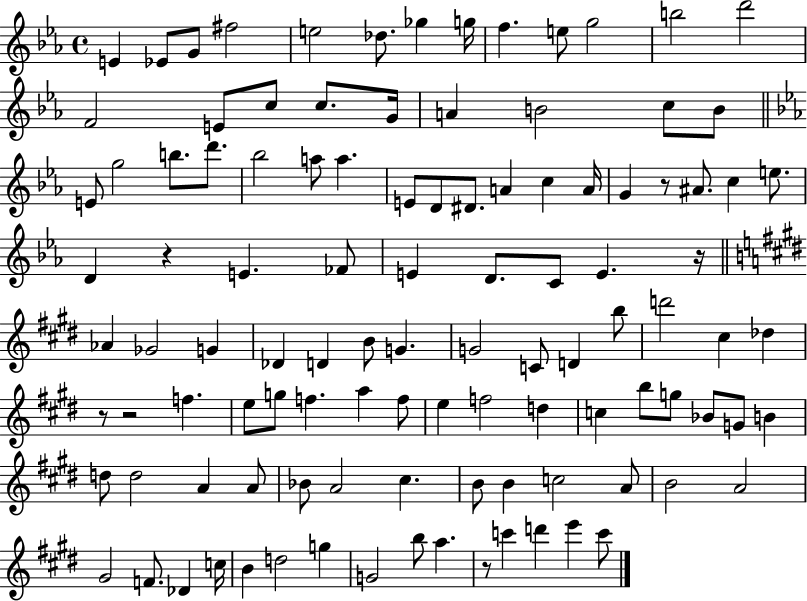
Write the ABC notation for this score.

X:1
T:
M:C
L:1/8
K:Eb
=E2 _E G ^f4 | =e4 _d3/2 _g2 =g/2 | f3 =e g4 | =b4 d'4 |
F4 =E c c3/2 G/2 | =A2 =B4 c =B ||
K:Cm
=E g4 =b3/2 d'3/2 | b4 =a =a3 | =E D ^D3/2 =A2 c2 =A/2 | G2 z ^A3/2 c2 =e3/2 |
D2 z2 =E3 _F | =E2 D3/2 C =E3 z/2 ||
K:E
_A2 _G4 =G2 | _D2 =D2 B =G3 | =G4 =C =D2 b | =d'4 c2 _d2 |
z z4 =f3 | e =g =f3 a2 =f | e2 =f4 =d2 | =c2 b =g _B =G =B2 |
=d =d4 A2 A | _B A4 c3 | B B2 =c4 A | B4 A4 |
G4 =F3/2 _D2 =c/2 | B2 =d4 =g2 | =G4 b a3 | z =c'2 =d'2 e'2 =c' |]